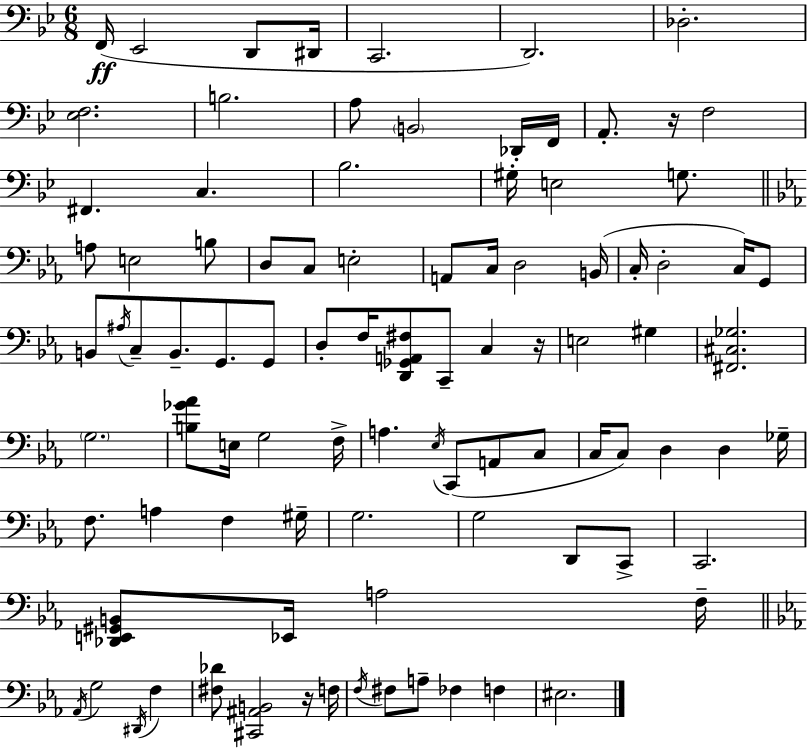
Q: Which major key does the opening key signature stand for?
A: Bb major